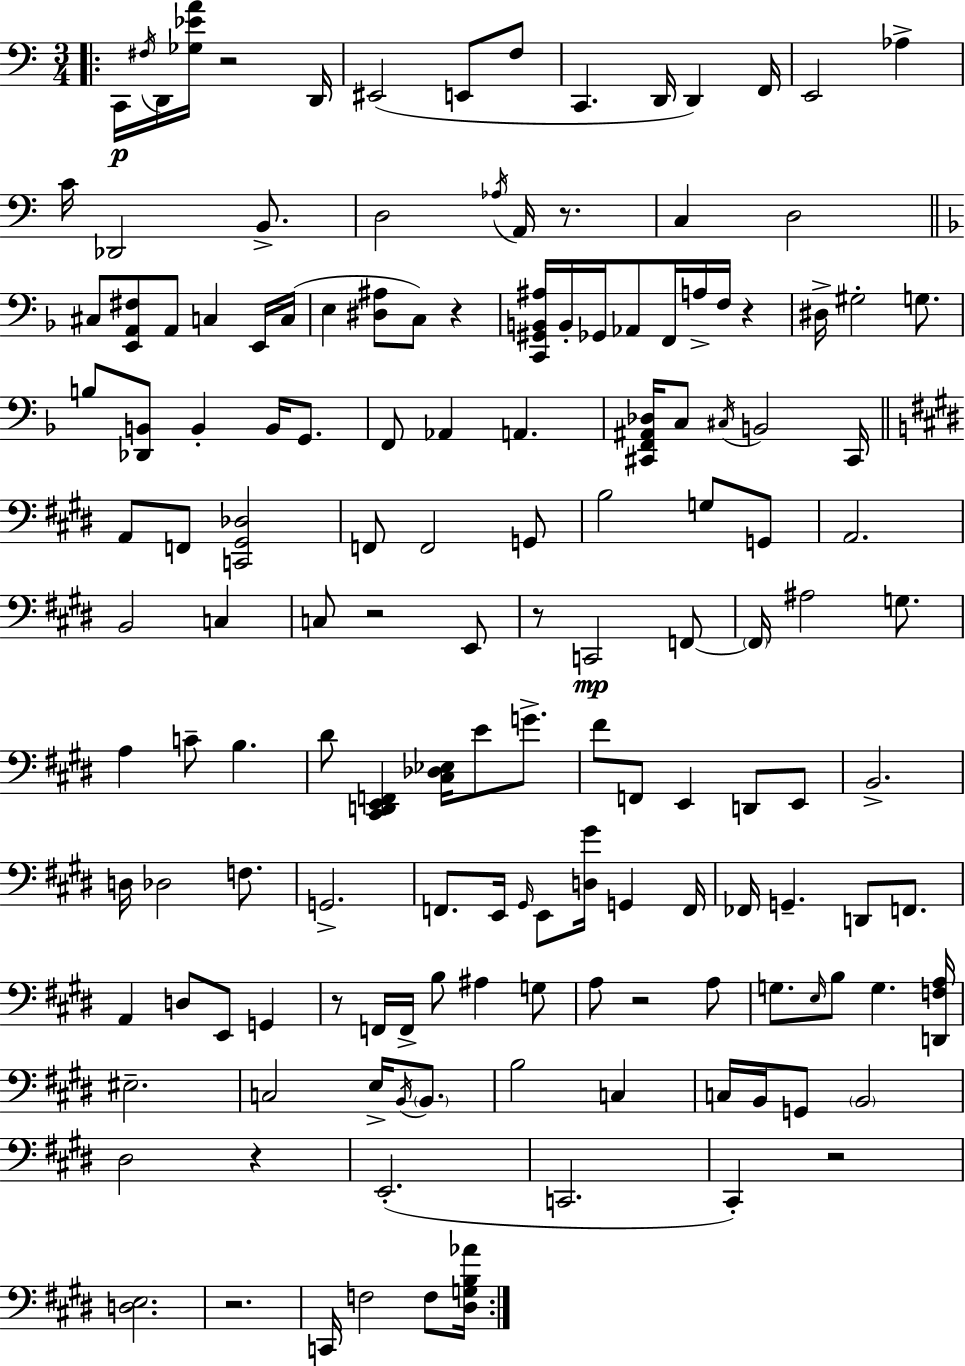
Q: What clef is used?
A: bass